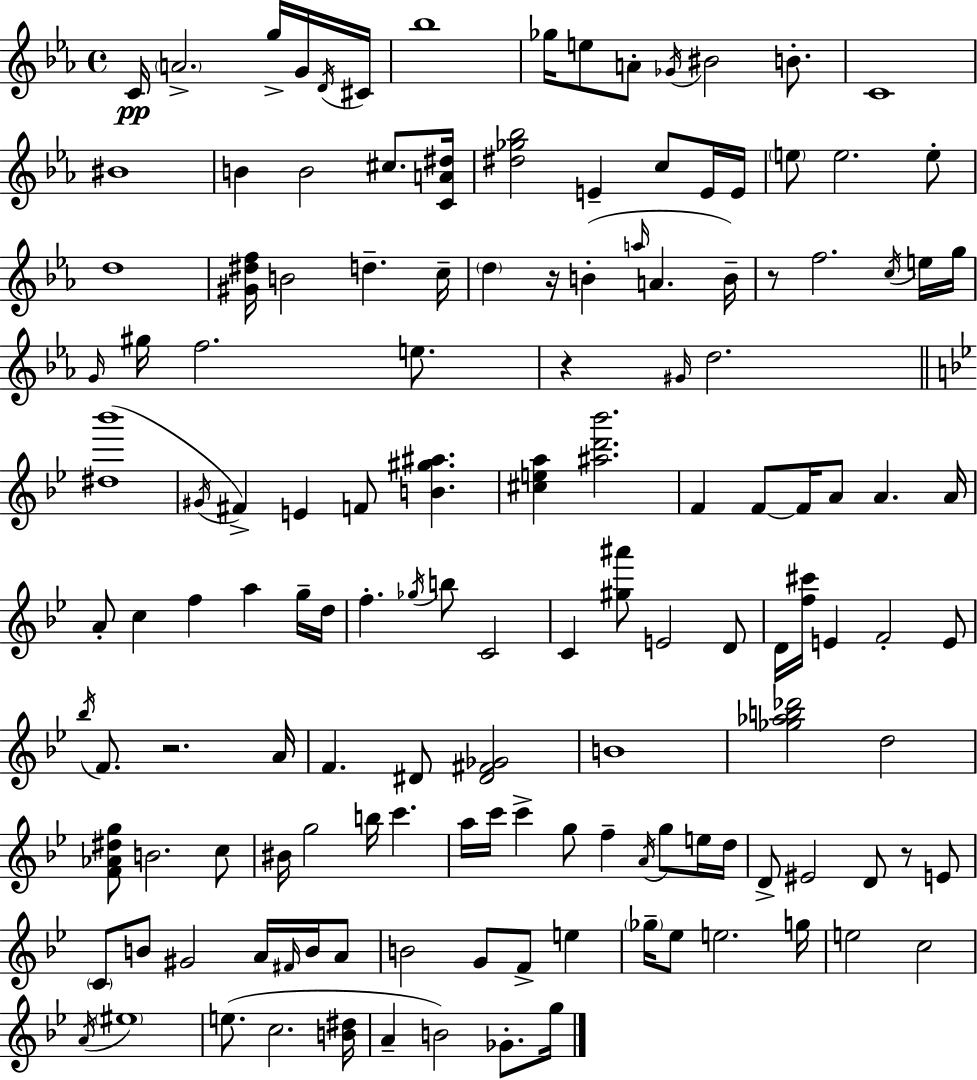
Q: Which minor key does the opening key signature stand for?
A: C minor